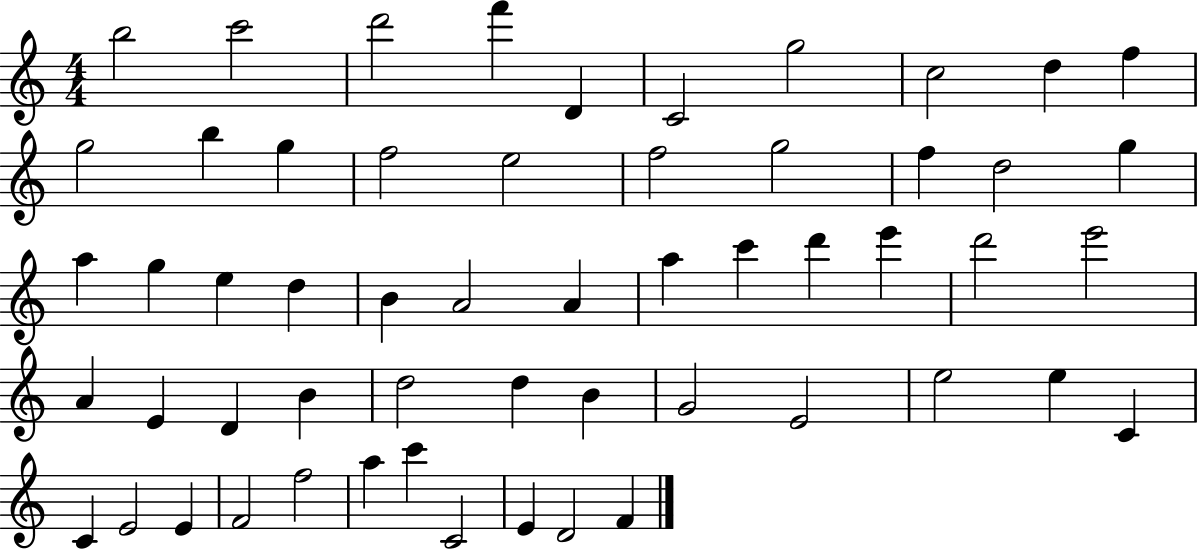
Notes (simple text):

B5/h C6/h D6/h F6/q D4/q C4/h G5/h C5/h D5/q F5/q G5/h B5/q G5/q F5/h E5/h F5/h G5/h F5/q D5/h G5/q A5/q G5/q E5/q D5/q B4/q A4/h A4/q A5/q C6/q D6/q E6/q D6/h E6/h A4/q E4/q D4/q B4/q D5/h D5/q B4/q G4/h E4/h E5/h E5/q C4/q C4/q E4/h E4/q F4/h F5/h A5/q C6/q C4/h E4/q D4/h F4/q